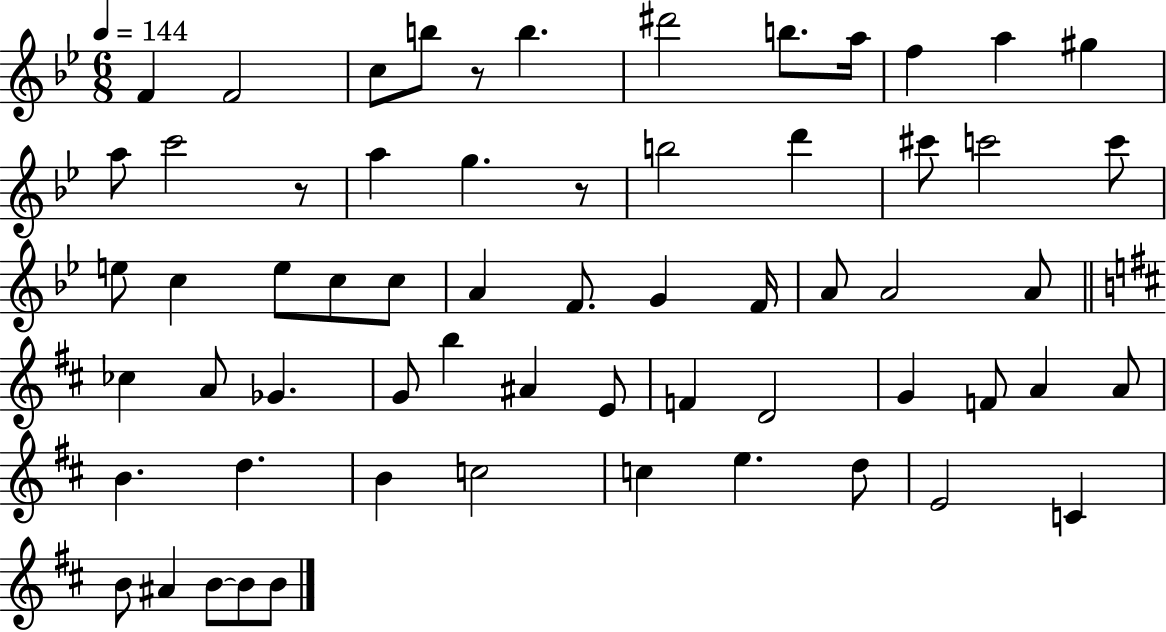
{
  \clef treble
  \numericTimeSignature
  \time 6/8
  \key bes \major
  \tempo 4 = 144
  f'4 f'2 | c''8 b''8 r8 b''4. | dis'''2 b''8. a''16 | f''4 a''4 gis''4 | \break a''8 c'''2 r8 | a''4 g''4. r8 | b''2 d'''4 | cis'''8 c'''2 c'''8 | \break e''8 c''4 e''8 c''8 c''8 | a'4 f'8. g'4 f'16 | a'8 a'2 a'8 | \bar "||" \break \key b \minor ces''4 a'8 ges'4. | g'8 b''4 ais'4 e'8 | f'4 d'2 | g'4 f'8 a'4 a'8 | \break b'4. d''4. | b'4 c''2 | c''4 e''4. d''8 | e'2 c'4 | \break b'8 ais'4 b'8~ b'8 b'8 | \bar "|."
}